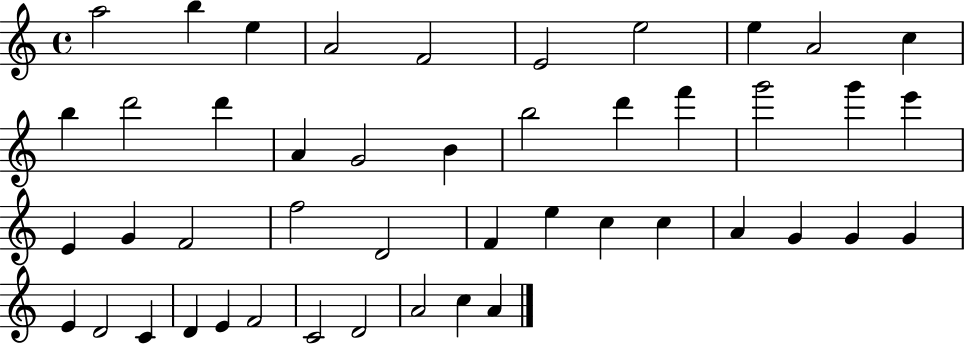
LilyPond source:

{
  \clef treble
  \time 4/4
  \defaultTimeSignature
  \key c \major
  a''2 b''4 e''4 | a'2 f'2 | e'2 e''2 | e''4 a'2 c''4 | \break b''4 d'''2 d'''4 | a'4 g'2 b'4 | b''2 d'''4 f'''4 | g'''2 g'''4 e'''4 | \break e'4 g'4 f'2 | f''2 d'2 | f'4 e''4 c''4 c''4 | a'4 g'4 g'4 g'4 | \break e'4 d'2 c'4 | d'4 e'4 f'2 | c'2 d'2 | a'2 c''4 a'4 | \break \bar "|."
}